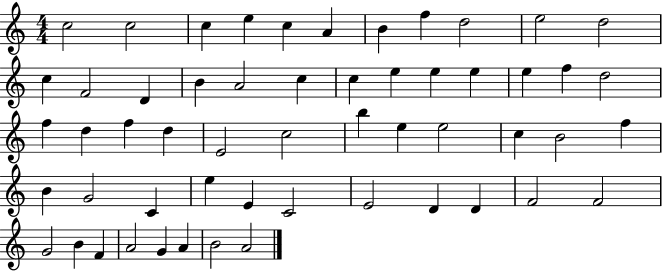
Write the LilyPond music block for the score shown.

{
  \clef treble
  \numericTimeSignature
  \time 4/4
  \key c \major
  c''2 c''2 | c''4 e''4 c''4 a'4 | b'4 f''4 d''2 | e''2 d''2 | \break c''4 f'2 d'4 | b'4 a'2 c''4 | c''4 e''4 e''4 e''4 | e''4 f''4 d''2 | \break f''4 d''4 f''4 d''4 | e'2 c''2 | b''4 e''4 e''2 | c''4 b'2 f''4 | \break b'4 g'2 c'4 | e''4 e'4 c'2 | e'2 d'4 d'4 | f'2 f'2 | \break g'2 b'4 f'4 | a'2 g'4 a'4 | b'2 a'2 | \bar "|."
}